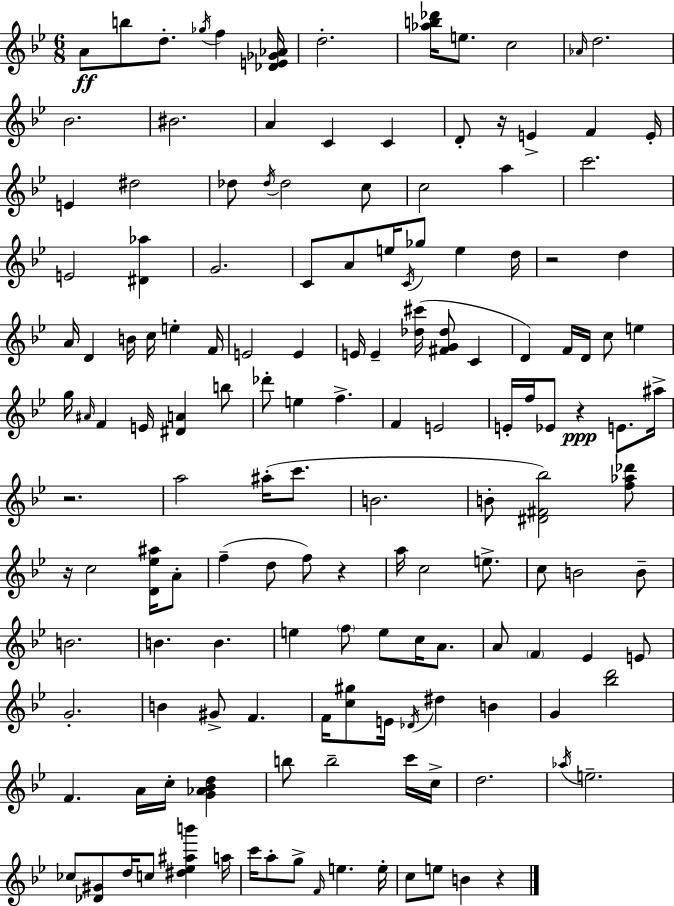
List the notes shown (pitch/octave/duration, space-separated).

A4/e B5/e D5/e. {Gb5/s} F5/q [Db4,E4,Gb4,Ab4]/s D5/h. [Ab5,B5,Db6]/s E5/e. C5/h {Ab4/s} D5/h. Bb4/h. B#4/h. A4/q C4/q C4/q D4/e R/s E4/q F4/q E4/s E4/q D#5/h Db5/e {Db5/s} Db5/h C5/e C5/h A5/q C6/h. E4/h [D#4,Ab5]/q G4/h. C4/e A4/e E5/s {C4/s} Gb5/e E5/q D5/s R/h D5/q A4/s D4/q B4/s C5/s E5/q F4/s E4/h E4/q E4/s E4/q [Db5,C#6]/s [F#4,G4,Db5]/e C4/q D4/q F4/s D4/s C5/e E5/q G5/s {A#4/s} F4/q E4/s [D#4,A4]/q B5/e Db6/e E5/q F5/q. F4/q E4/h E4/s F5/s Eb4/e R/q E4/e. A#5/s R/h. A5/h A#5/s C6/e. B4/h. B4/e [D#4,F#4,Bb5]/h [F5,Ab5,Db6]/e R/s C5/h [D4,Eb5,A#5]/s A4/e F5/q D5/e F5/e R/q A5/s C5/h E5/e. C5/e B4/h B4/e B4/h. B4/q. B4/q. E5/q F5/e E5/e C5/s A4/e. A4/e F4/q Eb4/q E4/e G4/h. B4/q G#4/e F4/q. F4/s [C5,G#5]/e E4/s {Db4/s} D#5/q B4/q G4/q [Bb5,D6]/h F4/q. A4/s C5/s [G4,Ab4,Bb4,D5]/q B5/e B5/h C6/s C5/s D5/h. {Ab5/s} E5/h. Cb5/e [Db4,G#4]/e D5/s C5/e [D#5,Eb5,A#5,B6]/q A5/s C6/s A5/e G5/e {F4/s} E5/q. E5/s C5/e E5/e B4/q R/q